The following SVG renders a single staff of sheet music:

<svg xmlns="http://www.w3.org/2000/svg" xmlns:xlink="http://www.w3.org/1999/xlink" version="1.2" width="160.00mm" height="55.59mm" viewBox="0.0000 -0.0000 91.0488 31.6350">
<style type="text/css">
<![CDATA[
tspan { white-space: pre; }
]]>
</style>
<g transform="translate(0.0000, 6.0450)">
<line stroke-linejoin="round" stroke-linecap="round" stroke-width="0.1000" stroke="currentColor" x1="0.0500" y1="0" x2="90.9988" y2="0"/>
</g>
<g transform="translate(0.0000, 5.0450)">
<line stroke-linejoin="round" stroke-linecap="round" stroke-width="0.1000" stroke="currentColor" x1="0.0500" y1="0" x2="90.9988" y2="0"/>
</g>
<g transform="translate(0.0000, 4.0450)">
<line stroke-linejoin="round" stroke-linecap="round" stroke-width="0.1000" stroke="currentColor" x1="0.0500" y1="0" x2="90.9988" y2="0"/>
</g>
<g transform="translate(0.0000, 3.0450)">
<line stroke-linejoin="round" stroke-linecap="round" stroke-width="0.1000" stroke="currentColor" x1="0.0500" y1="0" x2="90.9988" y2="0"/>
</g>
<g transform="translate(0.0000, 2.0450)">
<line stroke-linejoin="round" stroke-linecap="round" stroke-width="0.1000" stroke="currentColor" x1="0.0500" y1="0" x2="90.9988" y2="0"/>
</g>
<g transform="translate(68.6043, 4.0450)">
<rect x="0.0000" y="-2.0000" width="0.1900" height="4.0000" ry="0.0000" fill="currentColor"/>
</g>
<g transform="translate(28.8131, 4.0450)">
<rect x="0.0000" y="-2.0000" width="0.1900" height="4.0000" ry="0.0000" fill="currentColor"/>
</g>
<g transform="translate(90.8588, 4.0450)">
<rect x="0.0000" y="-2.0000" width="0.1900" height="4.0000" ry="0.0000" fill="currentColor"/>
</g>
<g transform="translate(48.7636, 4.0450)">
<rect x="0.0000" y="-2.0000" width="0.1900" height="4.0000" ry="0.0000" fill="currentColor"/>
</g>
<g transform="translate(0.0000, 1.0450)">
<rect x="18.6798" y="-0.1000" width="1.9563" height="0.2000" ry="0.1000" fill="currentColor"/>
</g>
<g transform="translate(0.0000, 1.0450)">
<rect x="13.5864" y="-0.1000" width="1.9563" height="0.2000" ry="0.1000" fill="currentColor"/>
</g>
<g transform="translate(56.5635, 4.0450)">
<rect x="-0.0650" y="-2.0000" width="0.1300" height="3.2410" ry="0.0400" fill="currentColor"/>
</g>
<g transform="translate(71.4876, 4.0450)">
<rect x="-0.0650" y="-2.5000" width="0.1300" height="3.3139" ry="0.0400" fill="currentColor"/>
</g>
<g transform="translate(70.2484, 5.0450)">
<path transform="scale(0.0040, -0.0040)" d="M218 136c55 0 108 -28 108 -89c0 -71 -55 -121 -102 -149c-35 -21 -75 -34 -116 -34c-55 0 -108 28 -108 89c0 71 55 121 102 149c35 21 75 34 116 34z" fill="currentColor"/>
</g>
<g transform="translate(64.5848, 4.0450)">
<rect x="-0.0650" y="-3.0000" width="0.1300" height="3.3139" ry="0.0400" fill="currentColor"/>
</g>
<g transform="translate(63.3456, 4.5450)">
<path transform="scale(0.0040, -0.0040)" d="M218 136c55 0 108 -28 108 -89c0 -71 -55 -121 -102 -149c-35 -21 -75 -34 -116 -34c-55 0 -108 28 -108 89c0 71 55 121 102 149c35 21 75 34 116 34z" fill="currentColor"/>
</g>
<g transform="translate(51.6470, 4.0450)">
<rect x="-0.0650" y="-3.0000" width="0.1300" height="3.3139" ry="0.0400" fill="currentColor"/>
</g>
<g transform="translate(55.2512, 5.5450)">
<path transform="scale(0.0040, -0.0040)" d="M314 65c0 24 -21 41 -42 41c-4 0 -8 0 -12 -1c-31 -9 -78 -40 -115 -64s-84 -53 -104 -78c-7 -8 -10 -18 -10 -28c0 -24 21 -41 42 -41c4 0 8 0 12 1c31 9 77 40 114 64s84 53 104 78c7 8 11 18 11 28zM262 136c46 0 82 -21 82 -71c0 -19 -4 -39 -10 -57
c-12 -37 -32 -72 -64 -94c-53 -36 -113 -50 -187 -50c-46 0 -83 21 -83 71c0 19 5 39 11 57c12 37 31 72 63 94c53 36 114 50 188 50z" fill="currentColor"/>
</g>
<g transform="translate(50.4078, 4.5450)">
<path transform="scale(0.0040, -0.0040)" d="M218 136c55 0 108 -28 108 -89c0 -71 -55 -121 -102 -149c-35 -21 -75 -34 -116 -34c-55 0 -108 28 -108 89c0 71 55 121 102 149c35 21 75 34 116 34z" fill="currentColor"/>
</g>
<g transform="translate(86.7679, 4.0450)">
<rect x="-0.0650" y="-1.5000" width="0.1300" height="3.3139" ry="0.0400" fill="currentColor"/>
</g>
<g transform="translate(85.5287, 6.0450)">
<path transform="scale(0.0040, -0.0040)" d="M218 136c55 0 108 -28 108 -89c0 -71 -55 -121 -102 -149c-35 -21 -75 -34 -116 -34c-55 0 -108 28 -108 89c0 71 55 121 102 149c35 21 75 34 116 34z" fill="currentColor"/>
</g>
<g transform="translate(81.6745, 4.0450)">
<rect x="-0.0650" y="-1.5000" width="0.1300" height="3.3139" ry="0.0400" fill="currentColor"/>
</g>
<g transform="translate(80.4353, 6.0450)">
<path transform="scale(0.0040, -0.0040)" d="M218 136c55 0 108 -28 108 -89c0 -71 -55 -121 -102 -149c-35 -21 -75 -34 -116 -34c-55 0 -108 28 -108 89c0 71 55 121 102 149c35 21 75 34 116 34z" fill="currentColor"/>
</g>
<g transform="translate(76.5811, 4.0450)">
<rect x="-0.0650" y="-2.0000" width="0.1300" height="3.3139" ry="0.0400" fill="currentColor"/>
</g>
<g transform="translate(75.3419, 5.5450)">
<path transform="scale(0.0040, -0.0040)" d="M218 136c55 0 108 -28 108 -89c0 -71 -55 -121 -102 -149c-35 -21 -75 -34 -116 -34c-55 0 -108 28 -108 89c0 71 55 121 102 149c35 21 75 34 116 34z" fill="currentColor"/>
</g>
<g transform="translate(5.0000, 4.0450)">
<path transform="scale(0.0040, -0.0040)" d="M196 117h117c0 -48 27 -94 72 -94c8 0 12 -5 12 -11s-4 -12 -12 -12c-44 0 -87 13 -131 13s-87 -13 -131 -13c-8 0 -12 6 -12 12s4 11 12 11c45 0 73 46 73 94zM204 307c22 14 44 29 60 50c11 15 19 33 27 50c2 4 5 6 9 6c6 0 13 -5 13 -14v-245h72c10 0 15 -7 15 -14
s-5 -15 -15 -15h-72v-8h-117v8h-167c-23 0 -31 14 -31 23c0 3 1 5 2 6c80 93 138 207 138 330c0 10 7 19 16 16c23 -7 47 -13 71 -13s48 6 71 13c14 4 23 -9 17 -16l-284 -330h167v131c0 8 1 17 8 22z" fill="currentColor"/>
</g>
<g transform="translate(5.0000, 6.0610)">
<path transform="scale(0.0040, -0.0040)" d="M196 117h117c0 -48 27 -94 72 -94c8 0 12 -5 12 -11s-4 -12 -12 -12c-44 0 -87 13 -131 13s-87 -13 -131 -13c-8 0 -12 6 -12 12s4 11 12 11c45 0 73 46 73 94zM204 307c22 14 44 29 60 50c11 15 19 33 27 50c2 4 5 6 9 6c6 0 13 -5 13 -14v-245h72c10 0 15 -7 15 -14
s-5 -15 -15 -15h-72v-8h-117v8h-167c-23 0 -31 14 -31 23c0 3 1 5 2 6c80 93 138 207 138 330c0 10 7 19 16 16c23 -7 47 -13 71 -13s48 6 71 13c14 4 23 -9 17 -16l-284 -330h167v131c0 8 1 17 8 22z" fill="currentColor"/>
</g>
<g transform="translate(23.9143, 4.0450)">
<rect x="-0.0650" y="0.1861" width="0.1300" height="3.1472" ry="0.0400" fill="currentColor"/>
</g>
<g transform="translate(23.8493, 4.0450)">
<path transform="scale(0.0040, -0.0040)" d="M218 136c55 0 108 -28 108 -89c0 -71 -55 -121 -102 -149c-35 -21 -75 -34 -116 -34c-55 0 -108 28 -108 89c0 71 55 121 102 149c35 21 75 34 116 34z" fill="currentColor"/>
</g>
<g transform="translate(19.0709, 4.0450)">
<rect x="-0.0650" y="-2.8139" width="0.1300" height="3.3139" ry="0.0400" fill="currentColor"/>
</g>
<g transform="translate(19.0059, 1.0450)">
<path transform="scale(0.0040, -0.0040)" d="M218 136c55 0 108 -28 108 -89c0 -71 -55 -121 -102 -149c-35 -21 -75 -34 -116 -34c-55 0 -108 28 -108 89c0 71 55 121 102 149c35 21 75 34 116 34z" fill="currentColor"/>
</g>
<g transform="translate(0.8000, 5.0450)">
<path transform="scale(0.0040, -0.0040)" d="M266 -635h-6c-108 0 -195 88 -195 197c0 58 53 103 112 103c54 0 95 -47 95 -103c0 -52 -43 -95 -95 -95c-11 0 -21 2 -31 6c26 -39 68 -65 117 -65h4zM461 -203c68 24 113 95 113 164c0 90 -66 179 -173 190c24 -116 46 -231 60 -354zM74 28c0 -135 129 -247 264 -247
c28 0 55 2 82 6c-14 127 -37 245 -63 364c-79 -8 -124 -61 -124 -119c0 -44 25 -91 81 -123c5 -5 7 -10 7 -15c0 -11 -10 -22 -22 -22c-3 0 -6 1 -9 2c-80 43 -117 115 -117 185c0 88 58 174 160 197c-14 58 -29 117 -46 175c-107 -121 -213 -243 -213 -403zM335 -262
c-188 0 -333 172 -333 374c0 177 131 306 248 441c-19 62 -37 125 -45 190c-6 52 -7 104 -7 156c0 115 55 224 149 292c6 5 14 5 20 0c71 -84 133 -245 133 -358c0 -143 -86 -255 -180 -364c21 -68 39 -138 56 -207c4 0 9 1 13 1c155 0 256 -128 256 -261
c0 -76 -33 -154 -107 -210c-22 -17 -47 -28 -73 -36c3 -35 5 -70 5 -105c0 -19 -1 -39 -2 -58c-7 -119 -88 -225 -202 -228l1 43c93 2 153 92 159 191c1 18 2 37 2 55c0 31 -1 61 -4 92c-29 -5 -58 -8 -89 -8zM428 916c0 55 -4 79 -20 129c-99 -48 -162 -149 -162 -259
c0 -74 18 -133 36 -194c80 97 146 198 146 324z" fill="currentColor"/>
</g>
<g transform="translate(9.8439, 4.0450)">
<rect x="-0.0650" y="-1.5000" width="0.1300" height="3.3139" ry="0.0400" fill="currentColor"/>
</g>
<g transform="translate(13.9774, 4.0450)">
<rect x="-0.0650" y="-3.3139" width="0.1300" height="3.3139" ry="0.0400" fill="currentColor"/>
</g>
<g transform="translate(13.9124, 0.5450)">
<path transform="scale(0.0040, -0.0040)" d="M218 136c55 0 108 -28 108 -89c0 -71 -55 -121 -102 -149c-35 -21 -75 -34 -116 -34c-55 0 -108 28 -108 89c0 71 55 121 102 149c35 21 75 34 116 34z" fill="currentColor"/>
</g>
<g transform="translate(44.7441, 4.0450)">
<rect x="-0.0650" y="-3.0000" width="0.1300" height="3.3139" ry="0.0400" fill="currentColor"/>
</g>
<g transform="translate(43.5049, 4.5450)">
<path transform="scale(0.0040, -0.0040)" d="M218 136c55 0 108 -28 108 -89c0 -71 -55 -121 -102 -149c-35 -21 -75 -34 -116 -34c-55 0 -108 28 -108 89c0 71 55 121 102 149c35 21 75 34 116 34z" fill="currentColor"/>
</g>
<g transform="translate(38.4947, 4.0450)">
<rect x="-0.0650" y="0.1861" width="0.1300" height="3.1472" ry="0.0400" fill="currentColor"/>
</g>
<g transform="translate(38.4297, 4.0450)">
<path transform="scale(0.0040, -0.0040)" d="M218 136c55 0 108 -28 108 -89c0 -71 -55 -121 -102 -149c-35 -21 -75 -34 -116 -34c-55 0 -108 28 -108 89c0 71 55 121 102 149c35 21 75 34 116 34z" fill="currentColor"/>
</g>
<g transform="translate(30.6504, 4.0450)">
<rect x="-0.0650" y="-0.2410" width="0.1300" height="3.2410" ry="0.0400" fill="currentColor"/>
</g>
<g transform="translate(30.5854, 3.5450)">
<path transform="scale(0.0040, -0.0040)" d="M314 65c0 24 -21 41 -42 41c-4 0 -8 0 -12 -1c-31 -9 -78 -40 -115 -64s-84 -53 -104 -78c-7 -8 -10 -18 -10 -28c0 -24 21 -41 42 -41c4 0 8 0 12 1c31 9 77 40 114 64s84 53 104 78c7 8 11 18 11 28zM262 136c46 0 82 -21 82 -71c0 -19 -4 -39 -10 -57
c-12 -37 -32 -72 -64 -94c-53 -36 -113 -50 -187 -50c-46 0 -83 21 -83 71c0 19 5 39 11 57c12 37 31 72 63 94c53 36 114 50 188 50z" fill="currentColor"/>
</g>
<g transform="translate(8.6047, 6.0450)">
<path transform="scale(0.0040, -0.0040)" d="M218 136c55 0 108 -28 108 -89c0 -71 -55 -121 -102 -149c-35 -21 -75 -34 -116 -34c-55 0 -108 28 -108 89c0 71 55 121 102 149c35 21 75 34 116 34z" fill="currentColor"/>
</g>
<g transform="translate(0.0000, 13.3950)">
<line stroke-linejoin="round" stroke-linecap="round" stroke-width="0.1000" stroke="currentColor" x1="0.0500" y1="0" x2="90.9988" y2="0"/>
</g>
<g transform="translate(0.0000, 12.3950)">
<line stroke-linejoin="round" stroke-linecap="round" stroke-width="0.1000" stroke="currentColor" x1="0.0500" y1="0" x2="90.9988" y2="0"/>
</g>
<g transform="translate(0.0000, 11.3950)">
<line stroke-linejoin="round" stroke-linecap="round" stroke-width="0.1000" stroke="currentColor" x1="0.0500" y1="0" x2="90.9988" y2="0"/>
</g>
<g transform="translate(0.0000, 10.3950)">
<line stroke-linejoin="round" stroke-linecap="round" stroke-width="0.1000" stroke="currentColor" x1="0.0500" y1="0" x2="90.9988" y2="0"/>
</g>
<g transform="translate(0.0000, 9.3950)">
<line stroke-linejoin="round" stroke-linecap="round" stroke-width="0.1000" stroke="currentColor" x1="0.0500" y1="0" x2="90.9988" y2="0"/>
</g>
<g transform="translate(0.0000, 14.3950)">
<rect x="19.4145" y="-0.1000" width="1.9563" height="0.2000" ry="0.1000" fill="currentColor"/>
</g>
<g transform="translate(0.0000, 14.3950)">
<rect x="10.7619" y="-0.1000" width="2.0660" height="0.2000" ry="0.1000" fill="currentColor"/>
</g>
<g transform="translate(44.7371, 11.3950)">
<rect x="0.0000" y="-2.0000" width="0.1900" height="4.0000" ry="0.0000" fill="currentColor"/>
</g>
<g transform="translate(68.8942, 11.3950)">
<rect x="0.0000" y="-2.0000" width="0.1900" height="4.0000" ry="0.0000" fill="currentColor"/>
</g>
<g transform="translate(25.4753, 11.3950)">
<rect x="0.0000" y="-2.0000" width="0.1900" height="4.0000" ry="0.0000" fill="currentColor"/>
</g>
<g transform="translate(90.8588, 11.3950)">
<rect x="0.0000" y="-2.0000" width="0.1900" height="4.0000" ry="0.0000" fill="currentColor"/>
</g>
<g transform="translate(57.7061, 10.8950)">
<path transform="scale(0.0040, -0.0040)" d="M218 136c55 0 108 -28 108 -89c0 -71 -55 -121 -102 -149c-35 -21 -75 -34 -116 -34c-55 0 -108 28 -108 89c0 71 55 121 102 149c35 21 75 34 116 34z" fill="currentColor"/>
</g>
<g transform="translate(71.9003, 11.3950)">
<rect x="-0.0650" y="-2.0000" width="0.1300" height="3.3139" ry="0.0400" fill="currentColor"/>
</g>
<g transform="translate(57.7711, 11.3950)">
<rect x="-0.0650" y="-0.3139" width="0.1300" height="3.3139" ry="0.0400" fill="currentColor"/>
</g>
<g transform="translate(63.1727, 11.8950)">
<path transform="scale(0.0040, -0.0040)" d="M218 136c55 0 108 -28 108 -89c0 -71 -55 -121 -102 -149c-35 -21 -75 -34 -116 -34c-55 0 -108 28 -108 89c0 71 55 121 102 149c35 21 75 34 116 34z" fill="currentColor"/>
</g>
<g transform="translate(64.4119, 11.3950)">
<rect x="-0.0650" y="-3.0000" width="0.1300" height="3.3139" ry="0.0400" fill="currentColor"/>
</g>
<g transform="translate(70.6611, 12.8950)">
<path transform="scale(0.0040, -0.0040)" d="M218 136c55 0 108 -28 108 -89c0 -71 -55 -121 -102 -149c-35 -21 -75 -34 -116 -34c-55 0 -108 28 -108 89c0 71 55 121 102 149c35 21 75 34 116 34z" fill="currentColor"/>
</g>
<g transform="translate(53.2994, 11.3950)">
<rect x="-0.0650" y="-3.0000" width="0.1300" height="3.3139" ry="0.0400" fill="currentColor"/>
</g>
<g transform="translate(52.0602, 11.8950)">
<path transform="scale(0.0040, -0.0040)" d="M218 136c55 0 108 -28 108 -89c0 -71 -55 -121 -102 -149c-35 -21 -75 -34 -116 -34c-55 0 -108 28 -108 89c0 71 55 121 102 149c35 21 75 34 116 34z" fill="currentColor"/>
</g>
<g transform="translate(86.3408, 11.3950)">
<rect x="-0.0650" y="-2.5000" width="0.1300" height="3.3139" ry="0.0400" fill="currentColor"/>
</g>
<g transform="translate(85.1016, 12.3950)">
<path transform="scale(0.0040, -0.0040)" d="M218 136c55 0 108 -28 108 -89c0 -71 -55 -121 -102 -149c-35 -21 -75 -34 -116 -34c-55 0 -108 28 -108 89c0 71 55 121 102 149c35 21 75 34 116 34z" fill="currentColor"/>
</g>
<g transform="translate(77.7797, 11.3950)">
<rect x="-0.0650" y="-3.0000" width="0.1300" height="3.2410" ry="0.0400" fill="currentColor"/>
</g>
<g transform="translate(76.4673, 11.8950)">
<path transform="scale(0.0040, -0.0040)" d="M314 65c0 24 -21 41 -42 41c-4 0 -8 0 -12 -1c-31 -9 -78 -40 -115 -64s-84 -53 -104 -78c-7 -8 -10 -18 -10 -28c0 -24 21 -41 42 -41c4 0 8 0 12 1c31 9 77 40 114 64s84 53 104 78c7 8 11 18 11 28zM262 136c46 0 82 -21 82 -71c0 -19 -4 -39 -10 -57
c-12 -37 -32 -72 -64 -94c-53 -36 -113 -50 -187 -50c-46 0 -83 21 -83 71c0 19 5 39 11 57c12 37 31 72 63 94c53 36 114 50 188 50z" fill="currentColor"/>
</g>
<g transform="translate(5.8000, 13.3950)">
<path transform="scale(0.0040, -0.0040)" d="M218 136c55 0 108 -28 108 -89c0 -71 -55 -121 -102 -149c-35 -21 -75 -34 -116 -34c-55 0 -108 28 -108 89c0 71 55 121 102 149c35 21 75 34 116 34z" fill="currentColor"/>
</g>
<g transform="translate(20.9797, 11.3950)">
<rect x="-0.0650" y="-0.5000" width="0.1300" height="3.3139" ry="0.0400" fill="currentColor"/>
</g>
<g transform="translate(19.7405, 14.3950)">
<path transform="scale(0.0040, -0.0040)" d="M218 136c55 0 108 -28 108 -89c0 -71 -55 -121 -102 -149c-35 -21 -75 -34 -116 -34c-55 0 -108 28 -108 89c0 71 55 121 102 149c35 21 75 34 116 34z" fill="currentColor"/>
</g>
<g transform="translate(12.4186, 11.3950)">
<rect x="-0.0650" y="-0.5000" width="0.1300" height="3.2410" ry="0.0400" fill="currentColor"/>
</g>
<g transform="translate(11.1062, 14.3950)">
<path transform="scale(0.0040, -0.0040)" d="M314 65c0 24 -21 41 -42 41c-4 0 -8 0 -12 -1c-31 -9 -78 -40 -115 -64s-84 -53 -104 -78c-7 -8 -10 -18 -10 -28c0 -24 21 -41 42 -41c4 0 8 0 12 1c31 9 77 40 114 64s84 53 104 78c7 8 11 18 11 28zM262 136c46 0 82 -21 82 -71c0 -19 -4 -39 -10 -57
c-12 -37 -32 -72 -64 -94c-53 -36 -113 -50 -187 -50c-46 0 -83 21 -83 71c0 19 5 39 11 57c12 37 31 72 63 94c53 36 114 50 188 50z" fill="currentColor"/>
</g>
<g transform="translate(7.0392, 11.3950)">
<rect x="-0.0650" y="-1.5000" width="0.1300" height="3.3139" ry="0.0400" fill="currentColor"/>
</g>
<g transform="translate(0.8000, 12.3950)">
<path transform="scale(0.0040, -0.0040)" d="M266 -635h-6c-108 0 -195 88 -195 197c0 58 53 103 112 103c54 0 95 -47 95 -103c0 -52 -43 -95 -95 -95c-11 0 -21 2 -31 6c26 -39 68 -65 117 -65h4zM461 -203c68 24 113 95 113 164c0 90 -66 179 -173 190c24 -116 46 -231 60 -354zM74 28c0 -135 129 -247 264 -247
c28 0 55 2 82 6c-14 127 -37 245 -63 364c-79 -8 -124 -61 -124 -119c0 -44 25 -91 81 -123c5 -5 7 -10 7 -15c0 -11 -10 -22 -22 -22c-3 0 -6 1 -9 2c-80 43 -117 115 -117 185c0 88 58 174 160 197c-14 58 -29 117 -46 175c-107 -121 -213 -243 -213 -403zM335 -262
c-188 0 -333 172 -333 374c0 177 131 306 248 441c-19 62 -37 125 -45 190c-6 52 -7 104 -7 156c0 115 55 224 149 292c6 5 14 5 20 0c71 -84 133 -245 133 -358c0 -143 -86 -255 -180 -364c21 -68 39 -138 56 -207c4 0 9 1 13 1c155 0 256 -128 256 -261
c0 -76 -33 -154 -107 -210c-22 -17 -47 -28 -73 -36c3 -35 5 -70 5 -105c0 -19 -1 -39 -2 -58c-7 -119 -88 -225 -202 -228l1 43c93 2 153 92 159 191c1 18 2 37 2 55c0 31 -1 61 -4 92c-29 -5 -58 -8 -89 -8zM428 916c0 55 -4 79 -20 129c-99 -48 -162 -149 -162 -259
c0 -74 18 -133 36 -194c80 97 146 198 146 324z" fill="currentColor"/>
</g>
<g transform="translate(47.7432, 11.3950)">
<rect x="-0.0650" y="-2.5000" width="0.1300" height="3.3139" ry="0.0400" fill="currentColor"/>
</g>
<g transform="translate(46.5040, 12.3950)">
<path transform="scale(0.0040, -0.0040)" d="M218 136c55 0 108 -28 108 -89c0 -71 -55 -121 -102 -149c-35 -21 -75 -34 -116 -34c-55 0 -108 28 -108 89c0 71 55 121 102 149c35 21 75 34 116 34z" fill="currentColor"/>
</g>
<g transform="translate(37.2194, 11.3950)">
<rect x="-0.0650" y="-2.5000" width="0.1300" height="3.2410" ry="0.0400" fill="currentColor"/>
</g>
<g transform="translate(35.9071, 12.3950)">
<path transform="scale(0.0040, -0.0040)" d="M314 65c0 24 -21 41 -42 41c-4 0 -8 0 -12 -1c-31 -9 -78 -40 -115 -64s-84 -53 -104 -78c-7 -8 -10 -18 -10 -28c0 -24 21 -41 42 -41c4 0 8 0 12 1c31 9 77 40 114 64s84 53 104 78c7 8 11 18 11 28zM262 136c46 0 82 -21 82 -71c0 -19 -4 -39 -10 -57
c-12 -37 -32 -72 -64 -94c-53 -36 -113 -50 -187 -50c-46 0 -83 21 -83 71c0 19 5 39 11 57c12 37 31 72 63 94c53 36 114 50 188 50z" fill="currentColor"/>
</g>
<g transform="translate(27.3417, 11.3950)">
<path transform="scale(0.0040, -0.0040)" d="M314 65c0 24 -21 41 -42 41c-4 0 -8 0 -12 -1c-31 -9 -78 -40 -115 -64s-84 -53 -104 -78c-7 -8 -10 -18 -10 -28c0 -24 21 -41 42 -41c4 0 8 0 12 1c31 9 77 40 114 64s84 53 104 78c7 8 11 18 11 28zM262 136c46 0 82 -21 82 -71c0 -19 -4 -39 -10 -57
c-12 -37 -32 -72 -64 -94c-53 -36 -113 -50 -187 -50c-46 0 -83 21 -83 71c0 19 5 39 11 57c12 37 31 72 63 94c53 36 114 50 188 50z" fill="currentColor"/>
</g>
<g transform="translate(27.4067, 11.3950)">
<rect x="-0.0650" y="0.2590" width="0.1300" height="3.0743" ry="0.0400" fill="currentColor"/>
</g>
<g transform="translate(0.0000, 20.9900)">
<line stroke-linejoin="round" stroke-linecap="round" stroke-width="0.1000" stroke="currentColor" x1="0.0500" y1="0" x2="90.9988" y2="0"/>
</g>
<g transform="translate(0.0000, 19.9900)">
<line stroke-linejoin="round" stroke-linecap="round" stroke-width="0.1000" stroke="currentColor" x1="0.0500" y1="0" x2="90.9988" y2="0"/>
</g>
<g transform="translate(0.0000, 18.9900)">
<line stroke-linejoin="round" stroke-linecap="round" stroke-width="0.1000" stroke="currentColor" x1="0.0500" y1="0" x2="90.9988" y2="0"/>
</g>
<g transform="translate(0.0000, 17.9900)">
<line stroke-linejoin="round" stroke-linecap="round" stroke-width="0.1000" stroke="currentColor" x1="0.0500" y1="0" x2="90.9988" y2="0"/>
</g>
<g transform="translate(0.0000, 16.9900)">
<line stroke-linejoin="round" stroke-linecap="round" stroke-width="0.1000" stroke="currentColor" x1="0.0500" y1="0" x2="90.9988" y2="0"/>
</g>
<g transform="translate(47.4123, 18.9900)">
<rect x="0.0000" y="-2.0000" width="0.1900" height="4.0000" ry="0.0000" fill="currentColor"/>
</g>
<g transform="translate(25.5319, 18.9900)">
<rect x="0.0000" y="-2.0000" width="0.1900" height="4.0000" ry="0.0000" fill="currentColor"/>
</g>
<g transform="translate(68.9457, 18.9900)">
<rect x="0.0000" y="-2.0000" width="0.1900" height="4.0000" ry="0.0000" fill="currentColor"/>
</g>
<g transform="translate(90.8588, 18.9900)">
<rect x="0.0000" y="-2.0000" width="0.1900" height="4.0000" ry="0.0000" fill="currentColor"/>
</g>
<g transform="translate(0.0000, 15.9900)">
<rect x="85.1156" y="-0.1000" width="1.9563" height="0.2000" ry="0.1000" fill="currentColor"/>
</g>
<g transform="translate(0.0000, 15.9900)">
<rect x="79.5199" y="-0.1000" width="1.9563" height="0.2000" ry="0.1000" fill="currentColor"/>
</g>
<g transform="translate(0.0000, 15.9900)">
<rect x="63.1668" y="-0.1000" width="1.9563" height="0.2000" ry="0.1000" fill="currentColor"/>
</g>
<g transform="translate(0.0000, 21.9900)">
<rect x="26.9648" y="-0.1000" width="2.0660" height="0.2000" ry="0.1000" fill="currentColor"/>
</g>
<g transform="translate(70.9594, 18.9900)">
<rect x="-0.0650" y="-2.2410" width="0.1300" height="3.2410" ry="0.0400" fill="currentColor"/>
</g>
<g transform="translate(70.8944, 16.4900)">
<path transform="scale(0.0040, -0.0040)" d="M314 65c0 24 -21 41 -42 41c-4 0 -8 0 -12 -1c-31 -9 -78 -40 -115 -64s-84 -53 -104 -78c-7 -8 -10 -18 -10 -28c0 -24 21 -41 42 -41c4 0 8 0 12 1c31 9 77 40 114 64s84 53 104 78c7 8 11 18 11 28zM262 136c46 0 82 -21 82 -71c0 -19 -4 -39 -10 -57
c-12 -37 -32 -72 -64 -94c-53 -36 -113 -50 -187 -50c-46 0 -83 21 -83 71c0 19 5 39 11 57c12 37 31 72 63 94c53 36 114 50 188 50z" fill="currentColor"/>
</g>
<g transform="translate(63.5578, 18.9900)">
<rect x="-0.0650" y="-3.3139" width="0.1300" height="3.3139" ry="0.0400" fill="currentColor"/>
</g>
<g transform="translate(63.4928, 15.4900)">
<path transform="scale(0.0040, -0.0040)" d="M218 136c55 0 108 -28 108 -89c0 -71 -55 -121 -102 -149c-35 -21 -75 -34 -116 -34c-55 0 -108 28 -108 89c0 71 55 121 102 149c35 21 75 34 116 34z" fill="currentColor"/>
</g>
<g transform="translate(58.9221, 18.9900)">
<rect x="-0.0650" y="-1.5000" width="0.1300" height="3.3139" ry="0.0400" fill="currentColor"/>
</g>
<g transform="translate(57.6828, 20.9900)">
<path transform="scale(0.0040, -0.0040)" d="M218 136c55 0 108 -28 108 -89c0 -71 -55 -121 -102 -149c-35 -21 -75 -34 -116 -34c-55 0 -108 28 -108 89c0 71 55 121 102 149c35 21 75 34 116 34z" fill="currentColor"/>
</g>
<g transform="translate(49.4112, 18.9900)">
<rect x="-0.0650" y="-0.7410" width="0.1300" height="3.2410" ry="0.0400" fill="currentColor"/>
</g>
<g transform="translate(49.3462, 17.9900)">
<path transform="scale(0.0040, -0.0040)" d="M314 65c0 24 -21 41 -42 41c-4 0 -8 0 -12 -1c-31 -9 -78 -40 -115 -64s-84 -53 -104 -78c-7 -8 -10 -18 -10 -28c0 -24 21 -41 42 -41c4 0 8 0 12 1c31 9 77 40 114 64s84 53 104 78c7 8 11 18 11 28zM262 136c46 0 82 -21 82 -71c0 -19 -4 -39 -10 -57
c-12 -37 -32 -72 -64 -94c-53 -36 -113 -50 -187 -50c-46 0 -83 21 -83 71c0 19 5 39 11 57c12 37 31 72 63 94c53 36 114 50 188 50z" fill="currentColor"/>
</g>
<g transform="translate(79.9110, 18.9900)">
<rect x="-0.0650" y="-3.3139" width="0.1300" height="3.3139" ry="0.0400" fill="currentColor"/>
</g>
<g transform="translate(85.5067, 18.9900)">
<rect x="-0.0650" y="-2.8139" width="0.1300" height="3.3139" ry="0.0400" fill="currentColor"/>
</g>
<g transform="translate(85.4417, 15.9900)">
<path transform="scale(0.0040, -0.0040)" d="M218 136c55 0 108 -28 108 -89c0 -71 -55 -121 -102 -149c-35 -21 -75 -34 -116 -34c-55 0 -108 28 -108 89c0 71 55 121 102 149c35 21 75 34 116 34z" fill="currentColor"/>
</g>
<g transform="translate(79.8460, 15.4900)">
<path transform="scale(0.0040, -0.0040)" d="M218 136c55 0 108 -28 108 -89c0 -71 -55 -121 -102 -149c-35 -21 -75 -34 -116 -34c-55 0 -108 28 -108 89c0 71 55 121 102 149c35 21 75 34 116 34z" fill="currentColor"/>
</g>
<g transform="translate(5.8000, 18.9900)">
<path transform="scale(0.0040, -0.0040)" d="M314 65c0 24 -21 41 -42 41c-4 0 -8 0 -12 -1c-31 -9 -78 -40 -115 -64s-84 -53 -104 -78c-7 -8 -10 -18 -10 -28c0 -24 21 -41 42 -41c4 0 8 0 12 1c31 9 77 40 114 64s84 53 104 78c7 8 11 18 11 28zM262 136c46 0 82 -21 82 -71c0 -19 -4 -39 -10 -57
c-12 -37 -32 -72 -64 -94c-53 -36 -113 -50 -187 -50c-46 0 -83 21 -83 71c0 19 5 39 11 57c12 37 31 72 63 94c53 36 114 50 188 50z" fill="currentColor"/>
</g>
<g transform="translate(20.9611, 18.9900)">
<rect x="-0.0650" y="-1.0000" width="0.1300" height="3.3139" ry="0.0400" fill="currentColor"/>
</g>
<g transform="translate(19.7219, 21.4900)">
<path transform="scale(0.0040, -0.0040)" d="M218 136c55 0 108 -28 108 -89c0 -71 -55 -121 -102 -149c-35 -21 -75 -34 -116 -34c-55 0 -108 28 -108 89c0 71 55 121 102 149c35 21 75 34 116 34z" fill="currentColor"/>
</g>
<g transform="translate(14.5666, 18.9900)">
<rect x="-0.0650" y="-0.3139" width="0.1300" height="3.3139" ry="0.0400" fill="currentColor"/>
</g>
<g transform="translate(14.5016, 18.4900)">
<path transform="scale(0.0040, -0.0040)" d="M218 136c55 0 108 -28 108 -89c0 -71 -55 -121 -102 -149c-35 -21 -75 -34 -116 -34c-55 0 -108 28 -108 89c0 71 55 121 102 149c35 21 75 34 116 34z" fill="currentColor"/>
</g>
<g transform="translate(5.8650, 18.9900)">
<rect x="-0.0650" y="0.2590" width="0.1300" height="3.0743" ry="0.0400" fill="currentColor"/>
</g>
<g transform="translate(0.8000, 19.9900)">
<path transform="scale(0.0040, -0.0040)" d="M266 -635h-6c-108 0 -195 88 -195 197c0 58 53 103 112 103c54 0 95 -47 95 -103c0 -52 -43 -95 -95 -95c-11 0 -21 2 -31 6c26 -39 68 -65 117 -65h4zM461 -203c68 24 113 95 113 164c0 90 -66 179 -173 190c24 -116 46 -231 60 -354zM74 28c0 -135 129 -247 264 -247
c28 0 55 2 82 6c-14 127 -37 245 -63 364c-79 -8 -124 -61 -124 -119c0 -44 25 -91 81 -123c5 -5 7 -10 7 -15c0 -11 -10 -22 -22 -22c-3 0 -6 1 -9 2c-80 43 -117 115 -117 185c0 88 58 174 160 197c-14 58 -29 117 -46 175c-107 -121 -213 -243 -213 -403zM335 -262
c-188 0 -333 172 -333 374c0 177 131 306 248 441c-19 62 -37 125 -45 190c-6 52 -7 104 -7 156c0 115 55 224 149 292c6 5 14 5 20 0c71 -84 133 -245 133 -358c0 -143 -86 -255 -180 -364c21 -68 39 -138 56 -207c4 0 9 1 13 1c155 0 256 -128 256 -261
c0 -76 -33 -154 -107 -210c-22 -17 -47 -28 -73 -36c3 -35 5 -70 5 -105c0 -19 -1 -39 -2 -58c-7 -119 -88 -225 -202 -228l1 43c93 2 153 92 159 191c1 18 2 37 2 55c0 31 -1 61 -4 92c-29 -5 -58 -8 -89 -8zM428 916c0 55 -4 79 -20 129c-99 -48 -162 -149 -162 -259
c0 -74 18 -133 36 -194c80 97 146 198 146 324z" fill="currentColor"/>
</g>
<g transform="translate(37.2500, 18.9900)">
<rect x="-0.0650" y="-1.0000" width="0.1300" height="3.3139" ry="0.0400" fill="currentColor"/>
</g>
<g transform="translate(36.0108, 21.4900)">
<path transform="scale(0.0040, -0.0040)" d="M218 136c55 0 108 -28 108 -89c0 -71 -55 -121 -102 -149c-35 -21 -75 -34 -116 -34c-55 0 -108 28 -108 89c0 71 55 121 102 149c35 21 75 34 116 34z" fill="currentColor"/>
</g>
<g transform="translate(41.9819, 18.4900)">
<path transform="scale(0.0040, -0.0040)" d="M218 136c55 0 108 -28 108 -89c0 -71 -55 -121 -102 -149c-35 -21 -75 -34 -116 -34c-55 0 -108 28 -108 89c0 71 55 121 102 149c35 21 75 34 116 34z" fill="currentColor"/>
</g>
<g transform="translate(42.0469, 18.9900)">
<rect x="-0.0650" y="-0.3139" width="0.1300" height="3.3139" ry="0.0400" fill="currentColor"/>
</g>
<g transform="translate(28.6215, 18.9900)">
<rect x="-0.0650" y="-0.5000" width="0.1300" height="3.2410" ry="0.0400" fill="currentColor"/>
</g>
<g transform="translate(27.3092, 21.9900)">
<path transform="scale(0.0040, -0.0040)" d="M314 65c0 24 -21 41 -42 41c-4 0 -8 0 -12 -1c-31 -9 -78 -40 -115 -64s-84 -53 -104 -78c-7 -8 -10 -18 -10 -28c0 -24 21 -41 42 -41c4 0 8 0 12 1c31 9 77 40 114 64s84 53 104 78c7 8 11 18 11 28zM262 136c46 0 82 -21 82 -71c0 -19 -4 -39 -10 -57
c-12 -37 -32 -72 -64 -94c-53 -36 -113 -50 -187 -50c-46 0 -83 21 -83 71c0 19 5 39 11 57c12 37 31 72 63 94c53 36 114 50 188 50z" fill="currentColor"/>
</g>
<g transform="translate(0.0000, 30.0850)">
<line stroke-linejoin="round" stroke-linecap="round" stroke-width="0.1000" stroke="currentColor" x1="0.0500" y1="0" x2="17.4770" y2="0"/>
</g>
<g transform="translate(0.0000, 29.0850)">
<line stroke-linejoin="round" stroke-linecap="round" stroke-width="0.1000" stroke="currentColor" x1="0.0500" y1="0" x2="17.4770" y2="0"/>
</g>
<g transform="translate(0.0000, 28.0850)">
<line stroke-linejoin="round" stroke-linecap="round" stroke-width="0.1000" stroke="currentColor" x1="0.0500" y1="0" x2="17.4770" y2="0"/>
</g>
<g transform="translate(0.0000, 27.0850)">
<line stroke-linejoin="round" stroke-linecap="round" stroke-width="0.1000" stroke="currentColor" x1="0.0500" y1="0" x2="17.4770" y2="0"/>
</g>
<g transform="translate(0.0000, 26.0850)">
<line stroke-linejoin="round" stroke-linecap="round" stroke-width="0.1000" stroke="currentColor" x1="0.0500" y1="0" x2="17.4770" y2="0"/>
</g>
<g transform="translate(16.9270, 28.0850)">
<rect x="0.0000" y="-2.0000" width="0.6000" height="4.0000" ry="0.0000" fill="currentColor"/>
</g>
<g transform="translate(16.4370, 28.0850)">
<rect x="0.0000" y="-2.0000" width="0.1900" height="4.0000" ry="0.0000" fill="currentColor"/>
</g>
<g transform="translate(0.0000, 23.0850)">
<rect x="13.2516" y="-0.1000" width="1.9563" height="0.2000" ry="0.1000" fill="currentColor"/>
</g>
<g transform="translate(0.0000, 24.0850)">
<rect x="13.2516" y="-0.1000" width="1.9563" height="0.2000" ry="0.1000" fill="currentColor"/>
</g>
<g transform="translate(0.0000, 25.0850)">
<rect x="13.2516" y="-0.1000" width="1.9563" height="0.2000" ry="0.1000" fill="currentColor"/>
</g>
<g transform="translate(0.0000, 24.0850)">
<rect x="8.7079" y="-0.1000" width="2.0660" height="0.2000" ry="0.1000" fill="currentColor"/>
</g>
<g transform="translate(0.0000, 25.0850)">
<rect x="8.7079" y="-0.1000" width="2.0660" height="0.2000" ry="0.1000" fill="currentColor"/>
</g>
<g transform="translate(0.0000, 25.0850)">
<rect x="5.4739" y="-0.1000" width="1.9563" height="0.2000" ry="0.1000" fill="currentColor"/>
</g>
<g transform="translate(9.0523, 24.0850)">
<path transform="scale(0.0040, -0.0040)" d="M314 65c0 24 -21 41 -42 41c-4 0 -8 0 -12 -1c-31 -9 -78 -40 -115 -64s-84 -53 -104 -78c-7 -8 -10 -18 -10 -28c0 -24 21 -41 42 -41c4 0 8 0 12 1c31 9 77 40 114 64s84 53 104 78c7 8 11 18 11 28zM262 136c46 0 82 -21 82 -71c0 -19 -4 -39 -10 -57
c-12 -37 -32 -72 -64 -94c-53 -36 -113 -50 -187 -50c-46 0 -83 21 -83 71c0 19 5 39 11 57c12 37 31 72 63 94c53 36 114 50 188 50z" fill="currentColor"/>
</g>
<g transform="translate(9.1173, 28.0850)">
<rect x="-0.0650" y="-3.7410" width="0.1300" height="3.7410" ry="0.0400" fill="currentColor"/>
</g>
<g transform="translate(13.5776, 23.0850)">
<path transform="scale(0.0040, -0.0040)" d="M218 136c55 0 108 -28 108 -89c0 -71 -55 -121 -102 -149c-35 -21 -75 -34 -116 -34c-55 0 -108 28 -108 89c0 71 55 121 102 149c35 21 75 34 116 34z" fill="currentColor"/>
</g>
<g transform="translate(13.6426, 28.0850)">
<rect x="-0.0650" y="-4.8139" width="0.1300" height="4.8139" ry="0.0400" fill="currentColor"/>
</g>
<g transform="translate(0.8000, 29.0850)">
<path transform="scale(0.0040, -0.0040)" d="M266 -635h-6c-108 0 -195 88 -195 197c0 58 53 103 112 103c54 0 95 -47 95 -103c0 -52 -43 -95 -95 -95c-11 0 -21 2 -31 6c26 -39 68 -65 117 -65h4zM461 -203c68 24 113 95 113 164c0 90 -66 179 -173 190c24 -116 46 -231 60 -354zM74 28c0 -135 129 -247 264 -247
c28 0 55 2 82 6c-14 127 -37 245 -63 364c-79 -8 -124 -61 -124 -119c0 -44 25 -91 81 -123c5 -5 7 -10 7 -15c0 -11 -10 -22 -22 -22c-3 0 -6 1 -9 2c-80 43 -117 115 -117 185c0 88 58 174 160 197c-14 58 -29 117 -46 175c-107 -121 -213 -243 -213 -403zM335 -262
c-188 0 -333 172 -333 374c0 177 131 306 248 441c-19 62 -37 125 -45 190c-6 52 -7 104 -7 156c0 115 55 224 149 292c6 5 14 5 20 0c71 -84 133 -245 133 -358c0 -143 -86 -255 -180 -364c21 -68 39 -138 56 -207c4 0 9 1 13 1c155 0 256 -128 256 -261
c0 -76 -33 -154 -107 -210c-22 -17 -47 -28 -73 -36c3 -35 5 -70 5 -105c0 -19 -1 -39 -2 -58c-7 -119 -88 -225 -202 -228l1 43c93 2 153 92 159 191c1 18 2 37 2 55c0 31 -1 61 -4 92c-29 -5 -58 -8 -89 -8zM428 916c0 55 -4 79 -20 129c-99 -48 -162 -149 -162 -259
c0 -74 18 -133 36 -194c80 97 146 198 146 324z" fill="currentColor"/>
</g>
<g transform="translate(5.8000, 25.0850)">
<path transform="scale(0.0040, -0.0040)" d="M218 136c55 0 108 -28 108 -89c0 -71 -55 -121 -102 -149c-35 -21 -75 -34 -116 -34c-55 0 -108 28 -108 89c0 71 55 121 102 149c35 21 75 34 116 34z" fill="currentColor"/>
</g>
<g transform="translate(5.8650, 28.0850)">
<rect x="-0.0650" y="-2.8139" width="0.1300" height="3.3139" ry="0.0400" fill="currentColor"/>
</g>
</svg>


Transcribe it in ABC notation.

X:1
T:
M:4/4
L:1/8
K:C
E2 b2 a2 B2 | c4 B2 A2 | A2 F4 A2 | G2 F2 E2 E2 |
E2 C4 C2 | B4 G4 | G2 A2 c2 A2 | F2 A4 G2 |
B4 c2 D2 | C4 D2 c2 | d4 E2 b2 | g4 b2 a2 |
a2 c'4 e'2 |]